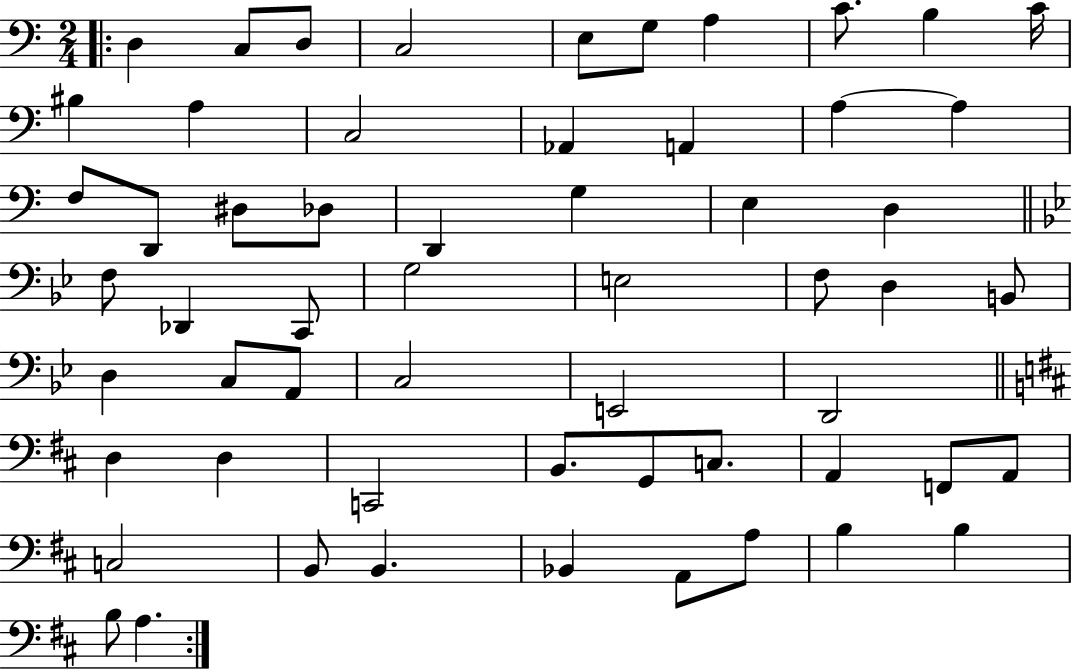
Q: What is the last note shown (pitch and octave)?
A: A3